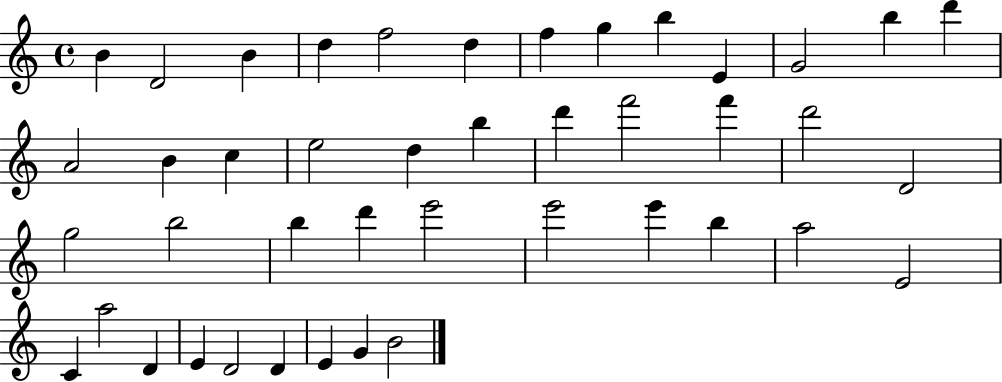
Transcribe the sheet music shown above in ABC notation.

X:1
T:
M:C
L:1/8
K:C
B2 D4 B2 | d2 f4 d2 | f2 g2 b2 E2 | G4 b2 d'2 |
A4 B2 c2 | e4 d2 b2 | d'2 f'4 f'2 | d'4 D4 |
g4 b4 | b2 d'2 e'4 | e'4 e'2 b2 | a4 E4 |
C2 a4 D2 | E2 D4 D2 | E2 G2 B4 |]